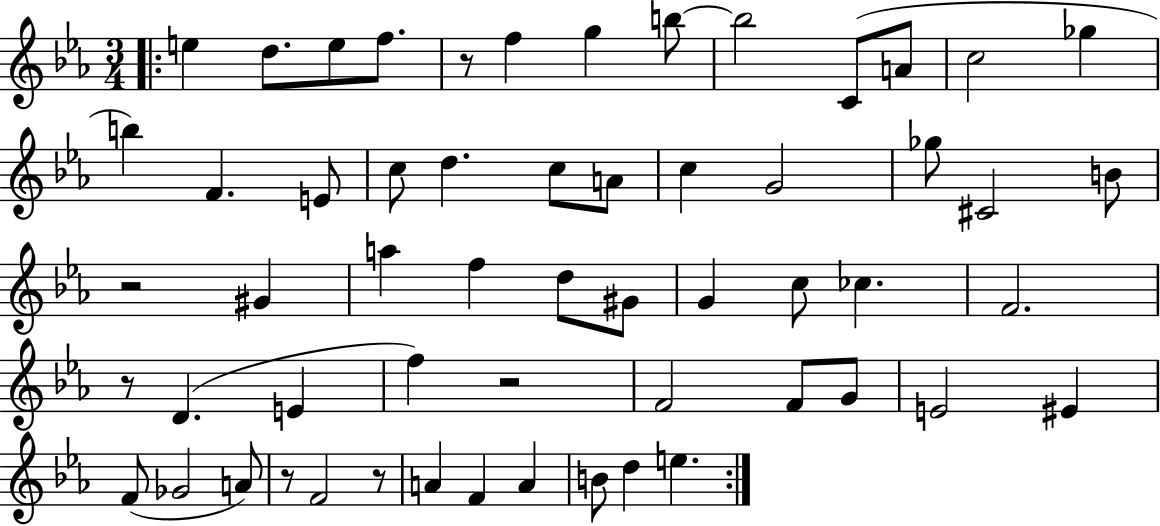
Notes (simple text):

E5/q D5/e. E5/e F5/e. R/e F5/q G5/q B5/e B5/h C4/e A4/e C5/h Gb5/q B5/q F4/q. E4/e C5/e D5/q. C5/e A4/e C5/q G4/h Gb5/e C#4/h B4/e R/h G#4/q A5/q F5/q D5/e G#4/e G4/q C5/e Cb5/q. F4/h. R/e D4/q. E4/q F5/q R/h F4/h F4/e G4/e E4/h E#4/q F4/e Gb4/h A4/e R/e F4/h R/e A4/q F4/q A4/q B4/e D5/q E5/q.